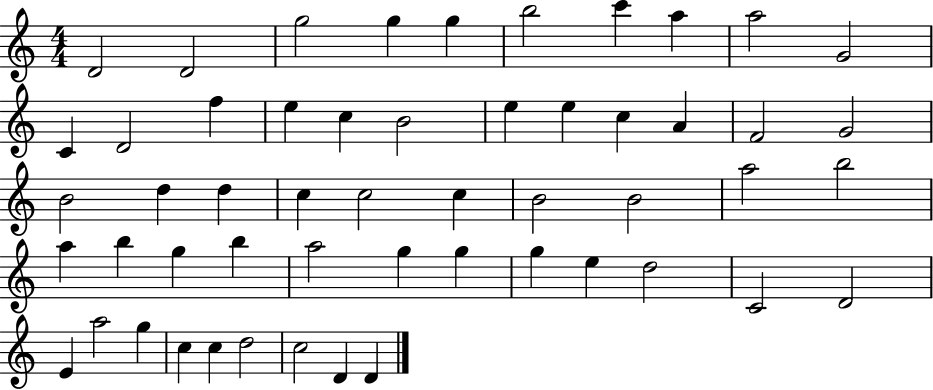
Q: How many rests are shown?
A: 0